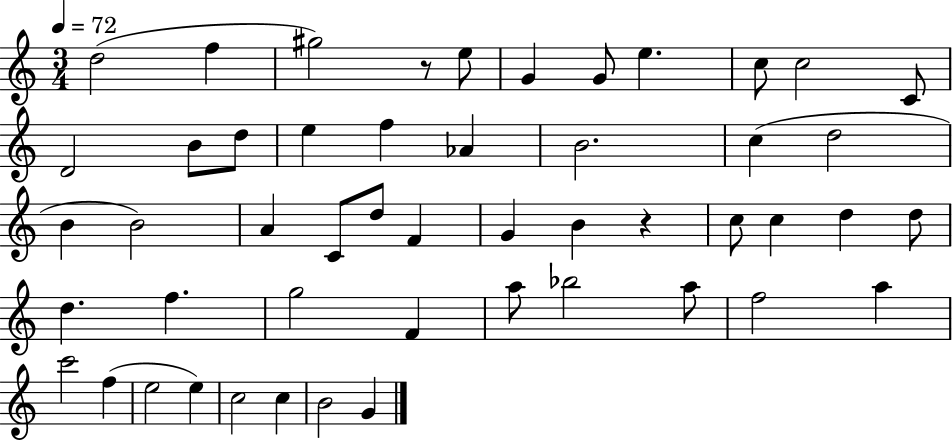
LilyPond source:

{
  \clef treble
  \numericTimeSignature
  \time 3/4
  \key c \major
  \tempo 4 = 72
  d''2( f''4 | gis''2) r8 e''8 | g'4 g'8 e''4. | c''8 c''2 c'8 | \break d'2 b'8 d''8 | e''4 f''4 aes'4 | b'2. | c''4( d''2 | \break b'4 b'2) | a'4 c'8 d''8 f'4 | g'4 b'4 r4 | c''8 c''4 d''4 d''8 | \break d''4. f''4. | g''2 f'4 | a''8 bes''2 a''8 | f''2 a''4 | \break c'''2 f''4( | e''2 e''4) | c''2 c''4 | b'2 g'4 | \break \bar "|."
}